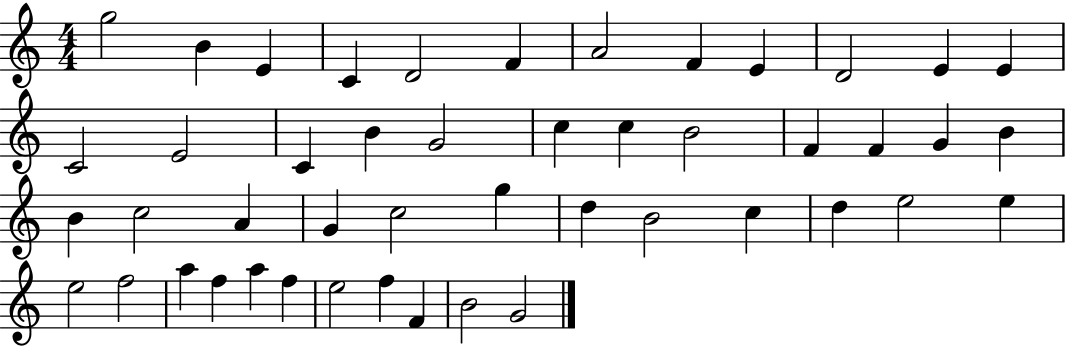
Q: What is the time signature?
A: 4/4